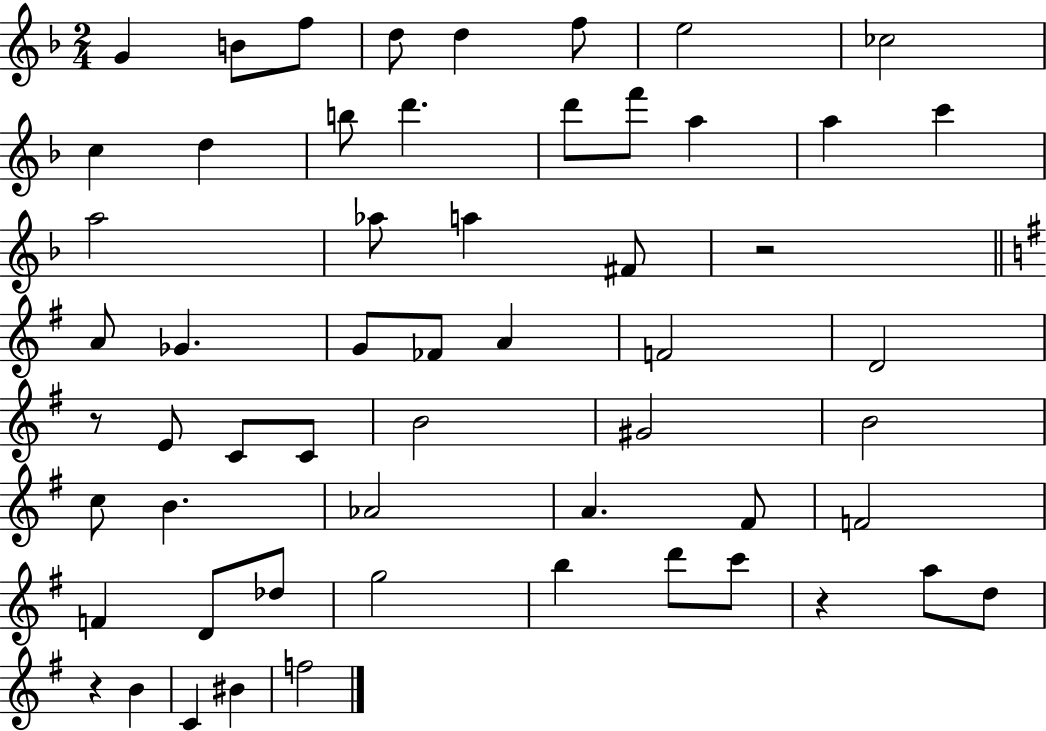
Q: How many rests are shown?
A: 4